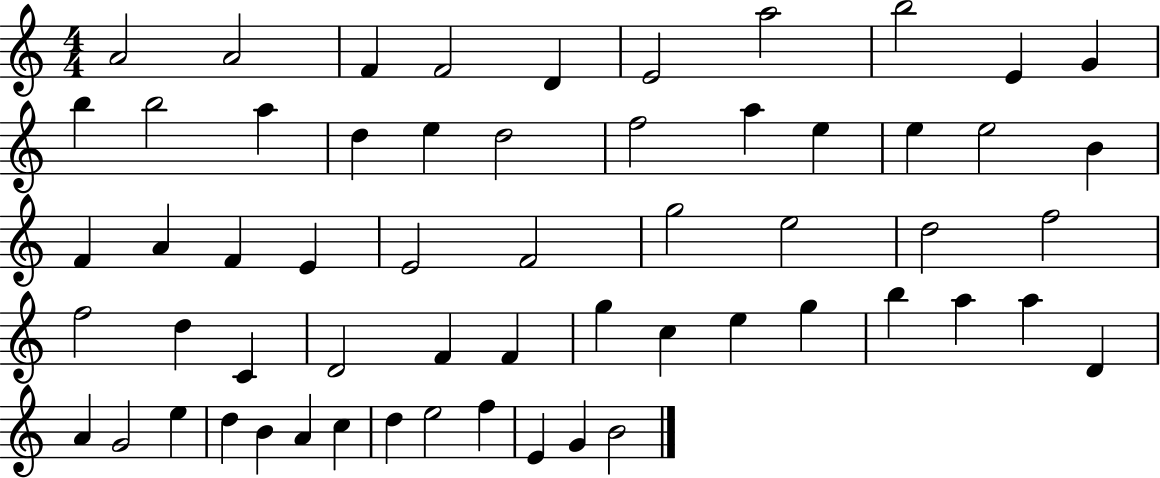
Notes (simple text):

A4/h A4/h F4/q F4/h D4/q E4/h A5/h B5/h E4/q G4/q B5/q B5/h A5/q D5/q E5/q D5/h F5/h A5/q E5/q E5/q E5/h B4/q F4/q A4/q F4/q E4/q E4/h F4/h G5/h E5/h D5/h F5/h F5/h D5/q C4/q D4/h F4/q F4/q G5/q C5/q E5/q G5/q B5/q A5/q A5/q D4/q A4/q G4/h E5/q D5/q B4/q A4/q C5/q D5/q E5/h F5/q E4/q G4/q B4/h